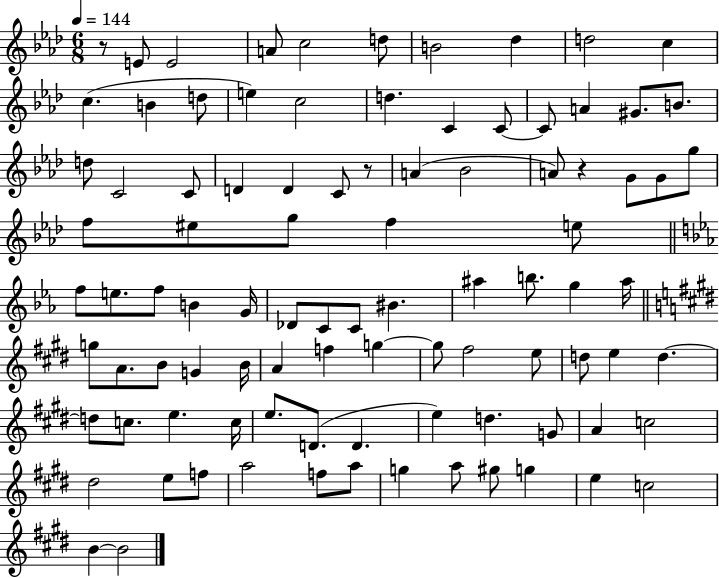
X:1
T:
M:6/8
L:1/8
Q:1/4=144
K:Ab
z =E =E4 | =A c4 =d | =B4 d2 | =d4 c2 |
(c3 =B2 =d | =e2) c4 | =d3 C2 C- | C =A2 ^G3/2 =B3/2 |
=d C4 C | =D2 =D2 C z | (=A2 B4 | =A) z2 G G g |
f ^e g f2 =e ||
K:Eb
f =e3/2 f =B2 G/2 | _D C C ^B3 | ^a2 =b3/2 g2 ^a/2 ||
K:E
=g A3/2 B =G2 B/2 | A2 =f2 =g2- | =g f4 e | =d e2 =d3- |
=d =c3/2 e3 =c/2 | e3/2 (=D3/2 =D3 | e2) =d3 =G | A2 =c4 |
d4 e =f | a4 =f a | =g2 a ^g =g2 | e2 =c4 |
B2- B4 |]